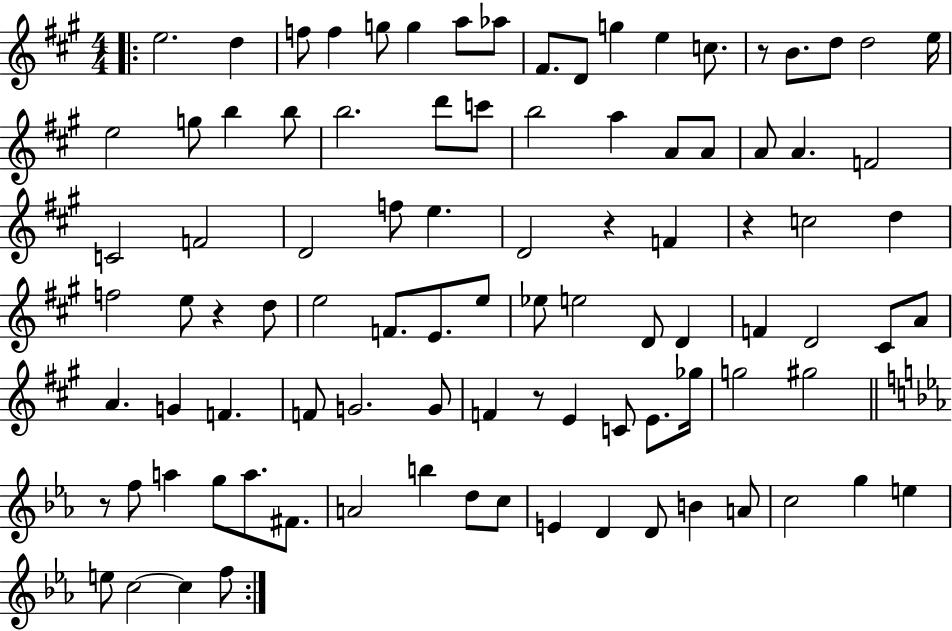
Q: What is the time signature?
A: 4/4